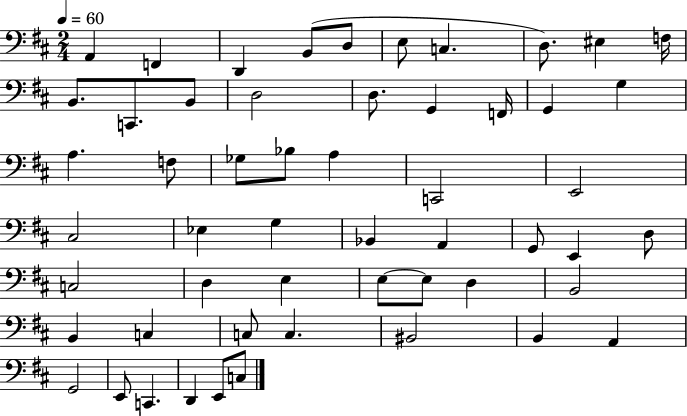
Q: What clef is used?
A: bass